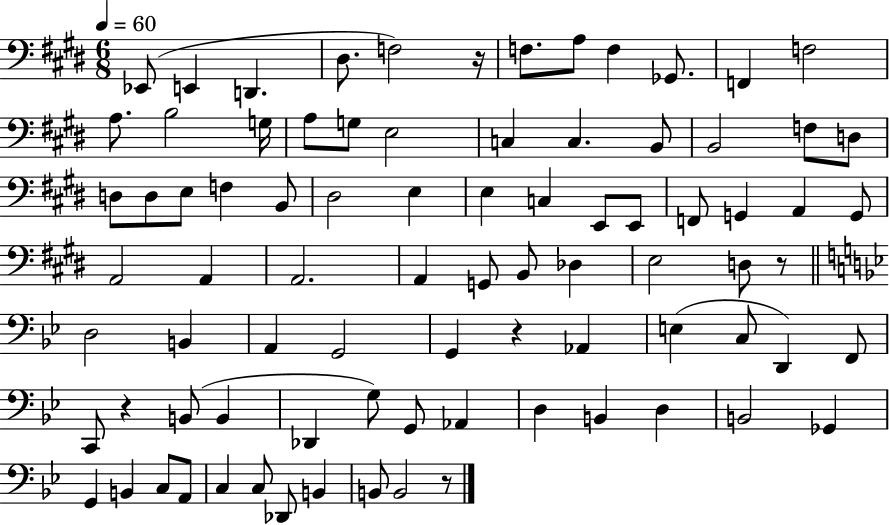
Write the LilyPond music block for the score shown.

{
  \clef bass
  \numericTimeSignature
  \time 6/8
  \key e \major
  \tempo 4 = 60
  ees,8( e,4 d,4. | dis8. f2) r16 | f8. a8 f4 ges,8. | f,4 f2 | \break a8. b2 g16 | a8 g8 e2 | c4 c4. b,8 | b,2 f8 d8 | \break d8 d8 e8 f4 b,8 | dis2 e4 | e4 c4 e,8 e,8 | f,8 g,4 a,4 g,8 | \break a,2 a,4 | a,2. | a,4 g,8 b,8 des4 | e2 d8 r8 | \break \bar "||" \break \key bes \major d2 b,4 | a,4 g,2 | g,4 r4 aes,4 | e4( c8 d,4) f,8 | \break c,8 r4 b,8( b,4 | des,4 g8) g,8 aes,4 | d4 b,4 d4 | b,2 ges,4 | \break g,4 b,4 c8 a,8 | c4 c8 des,8 b,4 | b,8 b,2 r8 | \bar "|."
}